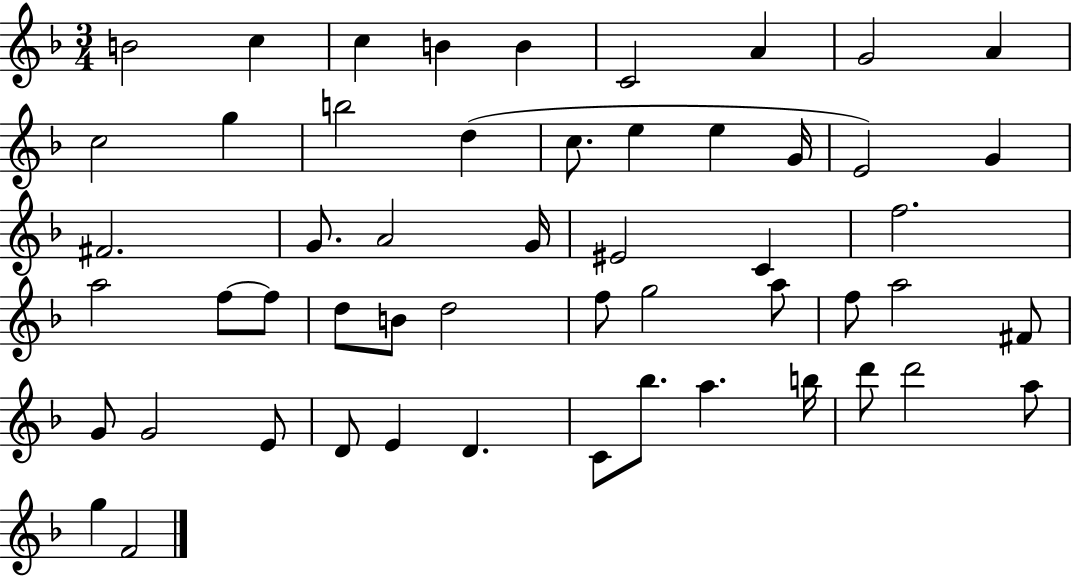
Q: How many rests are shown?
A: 0